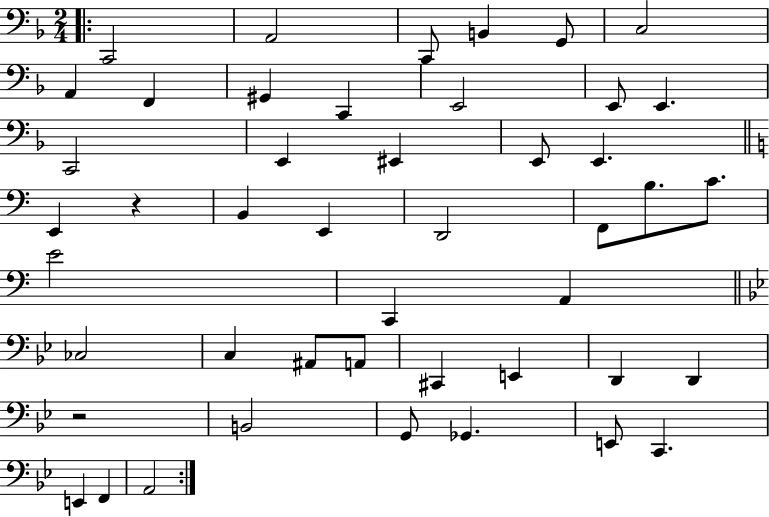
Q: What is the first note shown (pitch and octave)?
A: C2